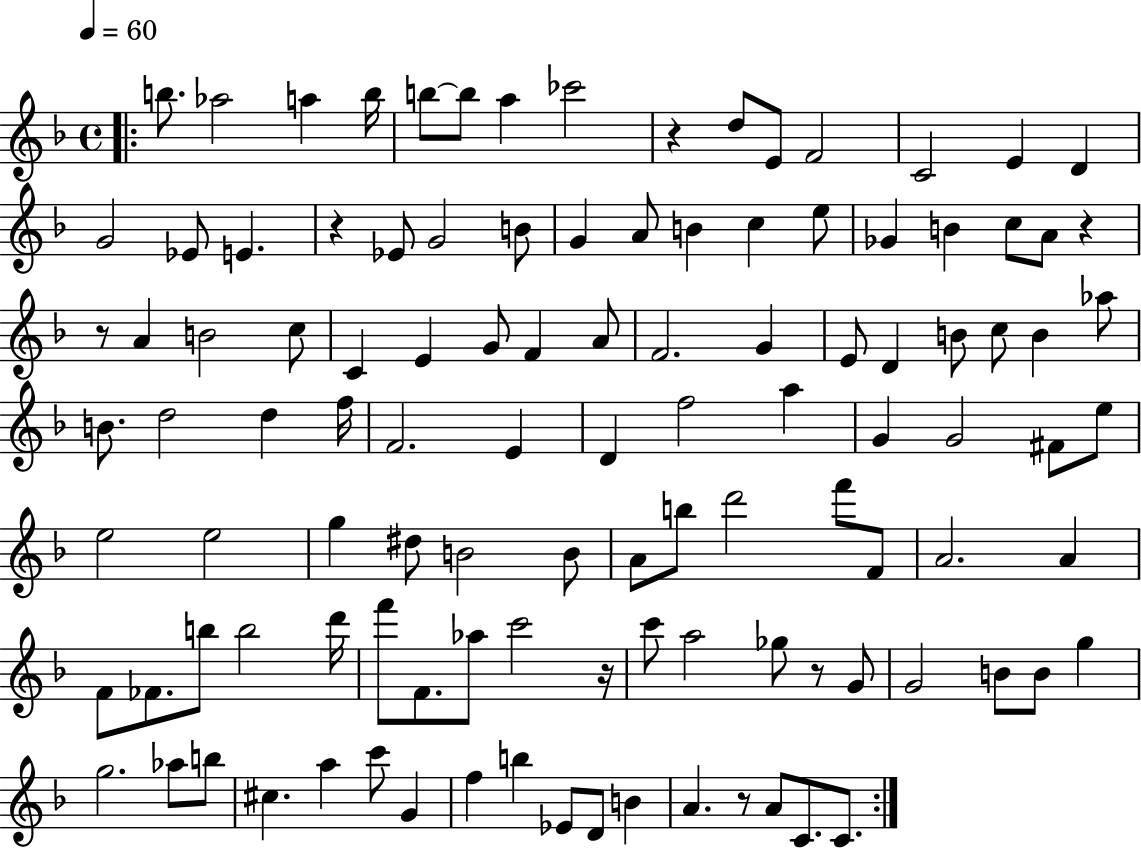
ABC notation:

X:1
T:
M:C
L:1/8
Q:1/4=60
K:F
|: =b3/2 _a4 =a2 =b/2 | =b- =b a2 _c'4 | z2 d E F4 | C4 E2 D2 |
G4 _E =E3 | z2 _E G4 =B | G2 A =B2 c2 e | _G2 =B2 c A z2 |
z A2 =B4 c | C2 E2 G F2 A | F6 G2 | E D2 =B c =B2 _a |
=B3/2 d4 d2 f/2 | F6 E2 | D2 f4 a2 | G2 G4 ^F e |
e4 e4 | g2 ^d =B4 =B | A =b d'4 f' F | A6 A2 |
F _F3/2 =b =b4 d'/2 | f' F3/2 _a c'4 z/2 | c' a4 _g z =G | G4 =B =B g2 |
g6 _a =b | ^c3 a2 =c' G2 | f2 =b2 _E D =B2 | A3 z A C3/2 C3/2 :|